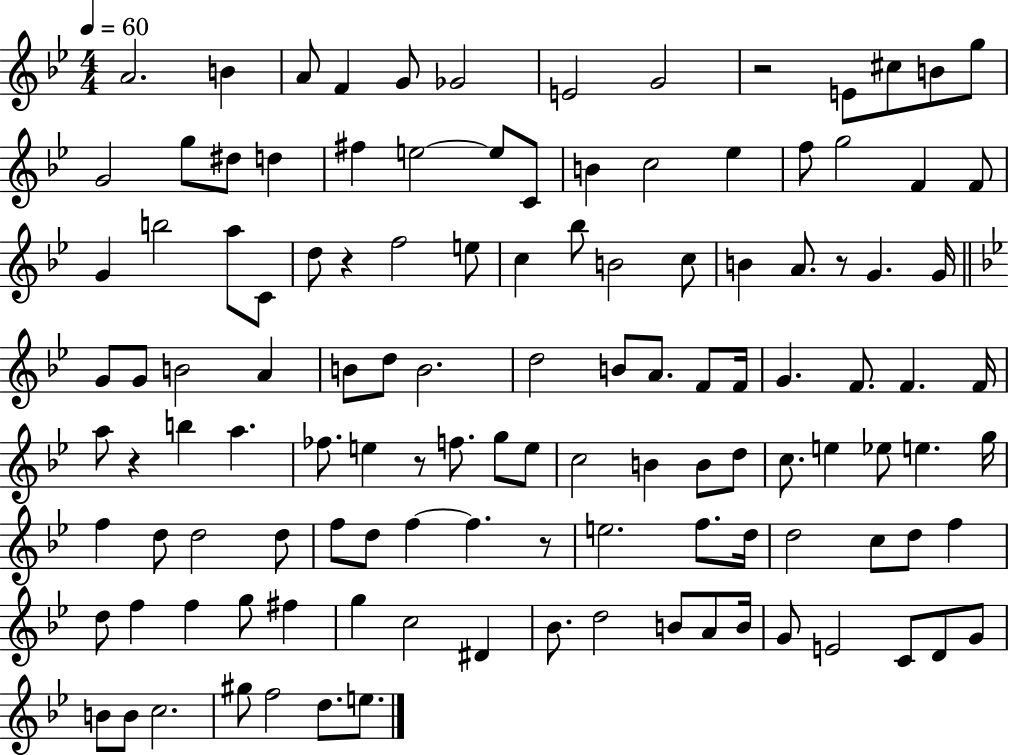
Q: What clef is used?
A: treble